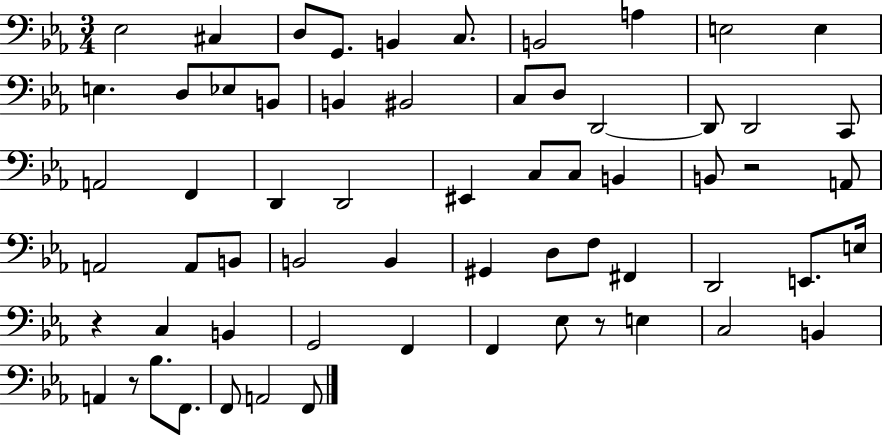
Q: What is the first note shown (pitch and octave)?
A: Eb3